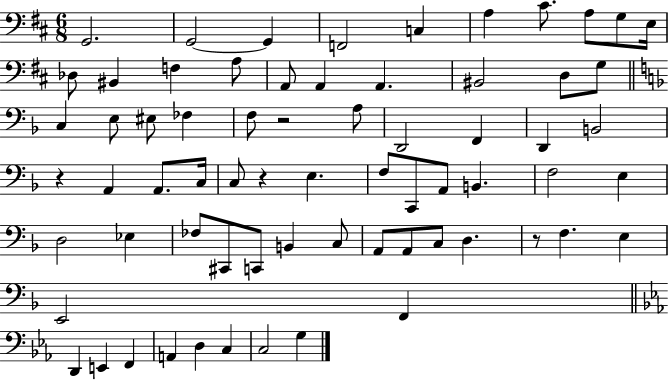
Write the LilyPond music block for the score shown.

{
  \clef bass
  \numericTimeSignature
  \time 6/8
  \key d \major
  g,2. | g,2~ g,4 | f,2 c4 | a4 cis'8. a8 g8 e16 | \break des8 bis,4 f4 a8 | a,8 a,4 a,4. | bis,2 d8 g8 | \bar "||" \break \key f \major c4 e8 eis8 fes4 | f8 r2 a8 | d,2 f,4 | d,4 b,2 | \break r4 a,4 a,8. c16 | c8 r4 e4. | f8 c,8 a,8 b,4. | f2 e4 | \break d2 ees4 | fes8 cis,8 c,8 b,4 c8 | a,8 a,8 c8 d4. | r8 f4. e4 | \break e,2 f,4 | \bar "||" \break \key c \minor d,4 e,4 f,4 | a,4 d4 c4 | c2 g4 | \bar "|."
}